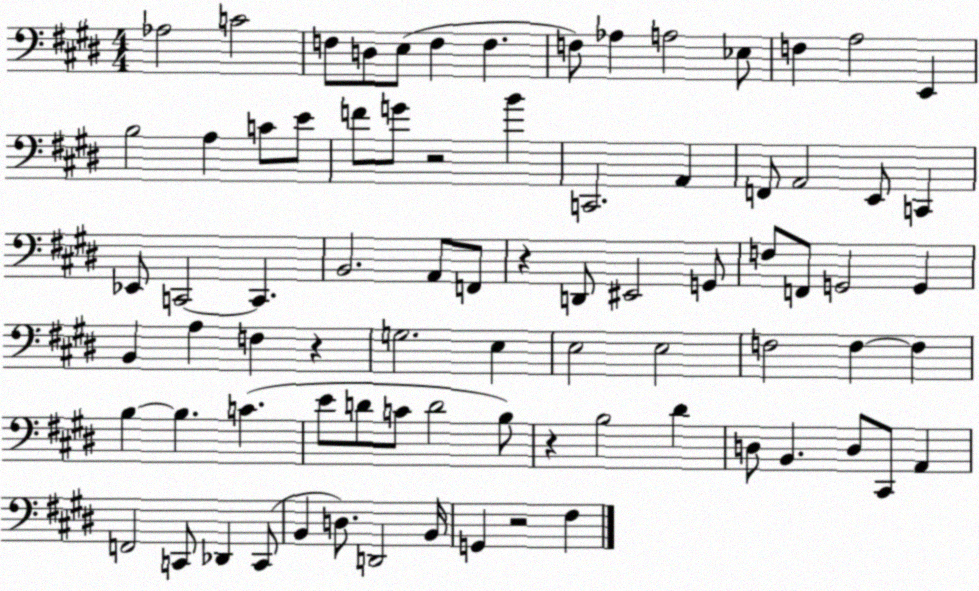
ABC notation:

X:1
T:
M:4/4
L:1/8
K:E clef=bass
_A,4 =C4 | =F, =D, (E, =F,2 =F,3 | =F,) _A,2 =A,4 _E, | =F,2 A,4 E,,2 |
B,4 A,2 =C E | =F =G z4 B2 | =C,,6 A,,2 | =F,, A,,4 E,, =C,,2 |
_E,, =C,,4- =C,,3 | B,,6 A,, =F,, | z2 =D,, ^E,,4 =G,, | =F, =F,, =G,,4 =G,,2 |
B,,2 A,2 =F,2 z2 | =G,6 E,2 | E,4 E,4 | =F,4 =F,2- =F,2 |
B,2- B,3 (=C3 | E =D =C =D4 B,) | z2 B,4 D2 | =D, B,,3 =D, C,, A,,2 |
=F,,4 =C,, _D,,2 (=C,, | B,,2 =D,3/2) =D,,4 B,,/2 | =G,,2 z4 F,2 |]